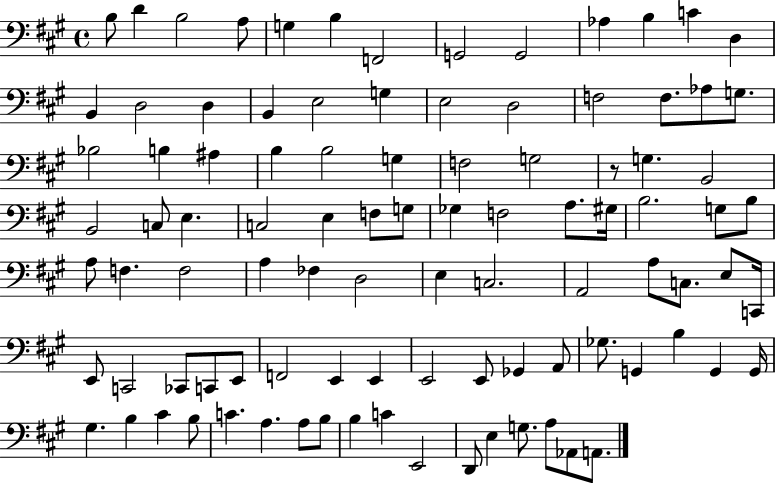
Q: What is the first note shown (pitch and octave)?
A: B3